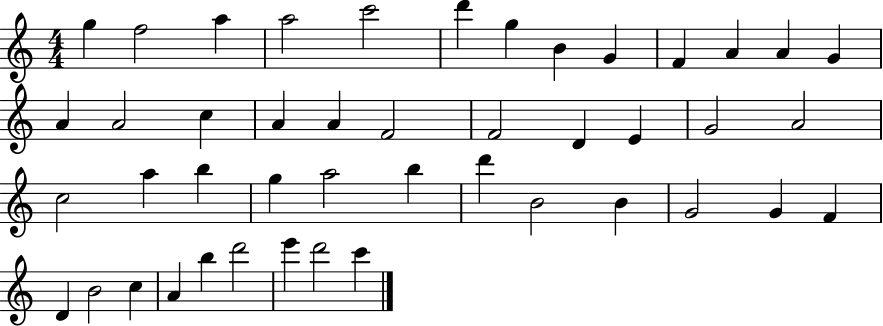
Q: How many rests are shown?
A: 0